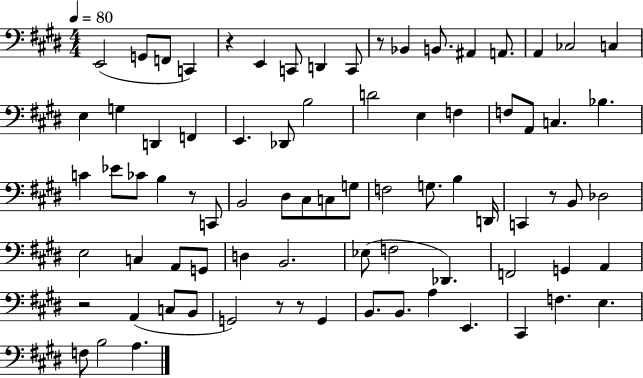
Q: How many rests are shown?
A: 7